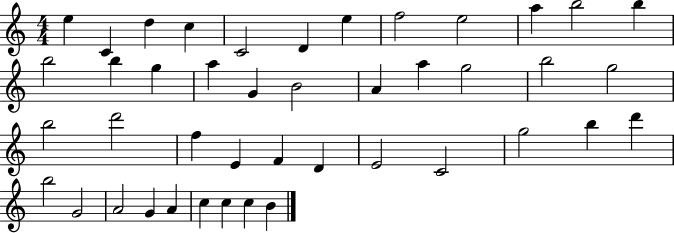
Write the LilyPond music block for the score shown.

{
  \clef treble
  \numericTimeSignature
  \time 4/4
  \key c \major
  e''4 c'4 d''4 c''4 | c'2 d'4 e''4 | f''2 e''2 | a''4 b''2 b''4 | \break b''2 b''4 g''4 | a''4 g'4 b'2 | a'4 a''4 g''2 | b''2 g''2 | \break b''2 d'''2 | f''4 e'4 f'4 d'4 | e'2 c'2 | g''2 b''4 d'''4 | \break b''2 g'2 | a'2 g'4 a'4 | c''4 c''4 c''4 b'4 | \bar "|."
}